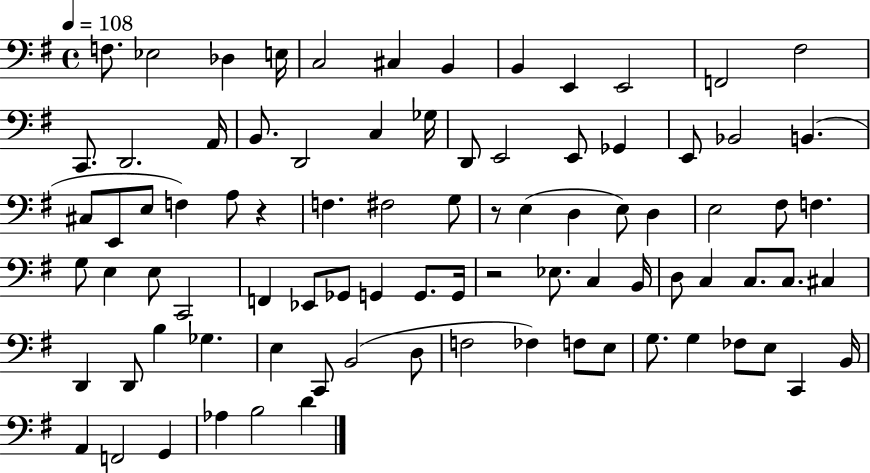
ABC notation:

X:1
T:
M:C
L:1/8
Q:1/4=108
K:G clef=bass
=F,3/2 _E,4 _D,2 =E,/2 | C,4 ^C,2 B,,2 | B,,2 E,,2 E,,4 | =F,,4 ^F,4 |
C,,3/2 D,,6 A,,/2 | B,,3/2 D,,4 C,2 _G,/2 | D,, E,,4 E,, _G,,2 | E,, _B,,4 (=B,,3 |
^C, E,, E, =F,2) A, z2 | =F,3 ^F,4 G, | z (E,2 D,2 E,) D,2 | E,4 F, =F,3 |
G, E,2 E, C,,4 | =F,,2 _E,, _G,, =G,,2 =G,,3/2 =G,,/2 | z4 _E,3/2 C,2 B,,/2 | D, C,2 C,3/2 C,3/2 ^C,2 |
D,,2 D,, B,2 _G,3 | E,2 C,, (B,,4 D, | =F,4 _F,2) =F, E, | G,3/2 G,2 _F, E, C,,2 B,,/2 |
A,,2 =F,,4 G,,2 | _A,2 B,4 D2 |]